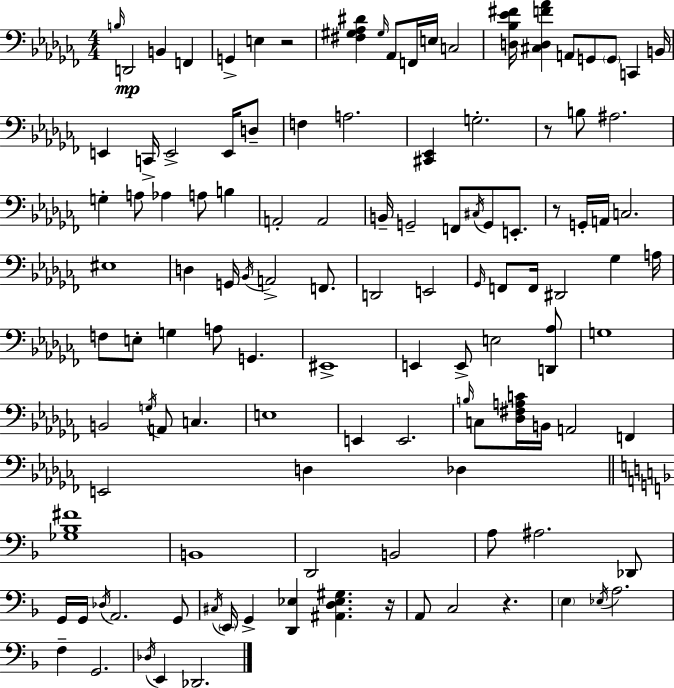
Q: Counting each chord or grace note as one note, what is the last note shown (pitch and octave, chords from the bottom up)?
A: Db2